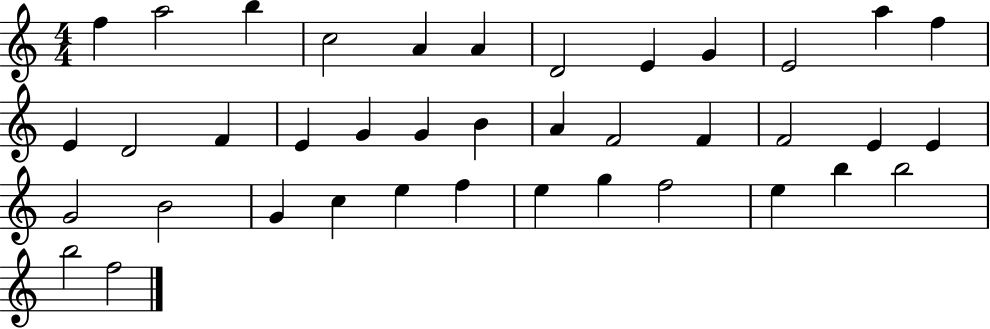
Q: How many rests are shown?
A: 0